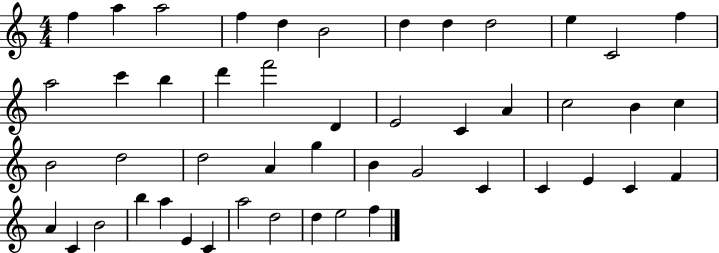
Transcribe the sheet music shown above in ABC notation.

X:1
T:
M:4/4
L:1/8
K:C
f2 a2 a4 | f2 d2 B4 | d2 d2 d4 | e2 C4 f2 |
a4 c'2 b2 | d'2 f'4 D2 | E4 C2 A2 | c4 B2 c2 |
B4 d4 | d4 A2 g2 | B2 G4 C2 | C2 E2 C2 F2 |
A2 C2 B4 | b2 a2 E2 C2 | a4 d4 | d2 e4 f2 |]